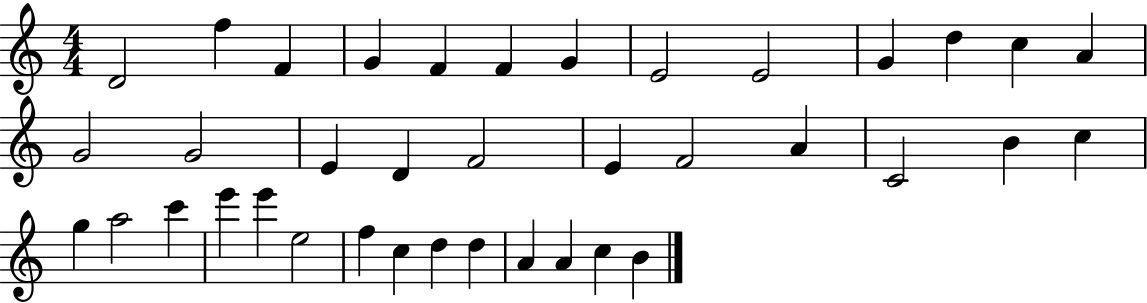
{
  \clef treble
  \numericTimeSignature
  \time 4/4
  \key c \major
  d'2 f''4 f'4 | g'4 f'4 f'4 g'4 | e'2 e'2 | g'4 d''4 c''4 a'4 | \break g'2 g'2 | e'4 d'4 f'2 | e'4 f'2 a'4 | c'2 b'4 c''4 | \break g''4 a''2 c'''4 | e'''4 e'''4 e''2 | f''4 c''4 d''4 d''4 | a'4 a'4 c''4 b'4 | \break \bar "|."
}